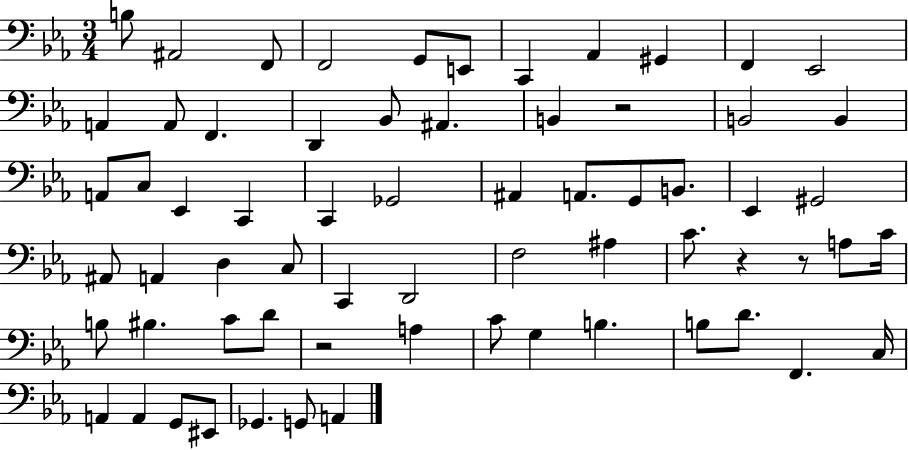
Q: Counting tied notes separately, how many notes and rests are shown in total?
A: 66